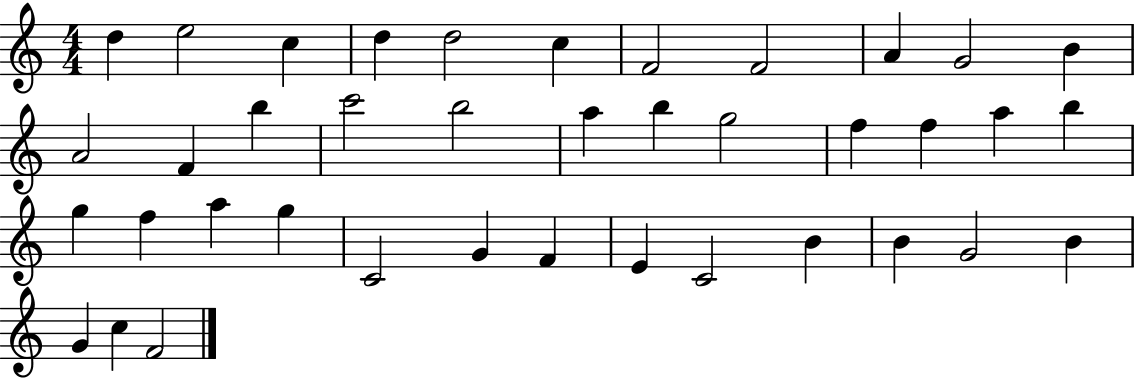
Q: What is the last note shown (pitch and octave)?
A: F4